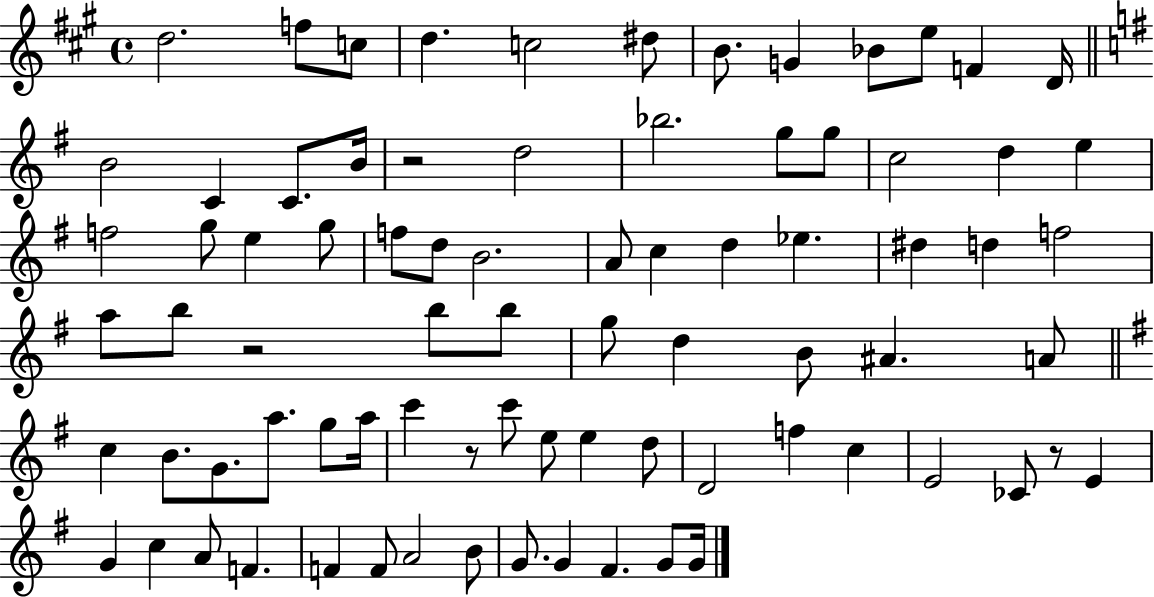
D5/h. F5/e C5/e D5/q. C5/h D#5/e B4/e. G4/q Bb4/e E5/e F4/q D4/s B4/h C4/q C4/e. B4/s R/h D5/h Bb5/h. G5/e G5/e C5/h D5/q E5/q F5/h G5/e E5/q G5/e F5/e D5/e B4/h. A4/e C5/q D5/q Eb5/q. D#5/q D5/q F5/h A5/e B5/e R/h B5/e B5/e G5/e D5/q B4/e A#4/q. A4/e C5/q B4/e. G4/e. A5/e. G5/e A5/s C6/q R/e C6/e E5/e E5/q D5/e D4/h F5/q C5/q E4/h Cb4/e R/e E4/q G4/q C5/q A4/e F4/q. F4/q F4/e A4/h B4/e G4/e. G4/q F#4/q. G4/e G4/s